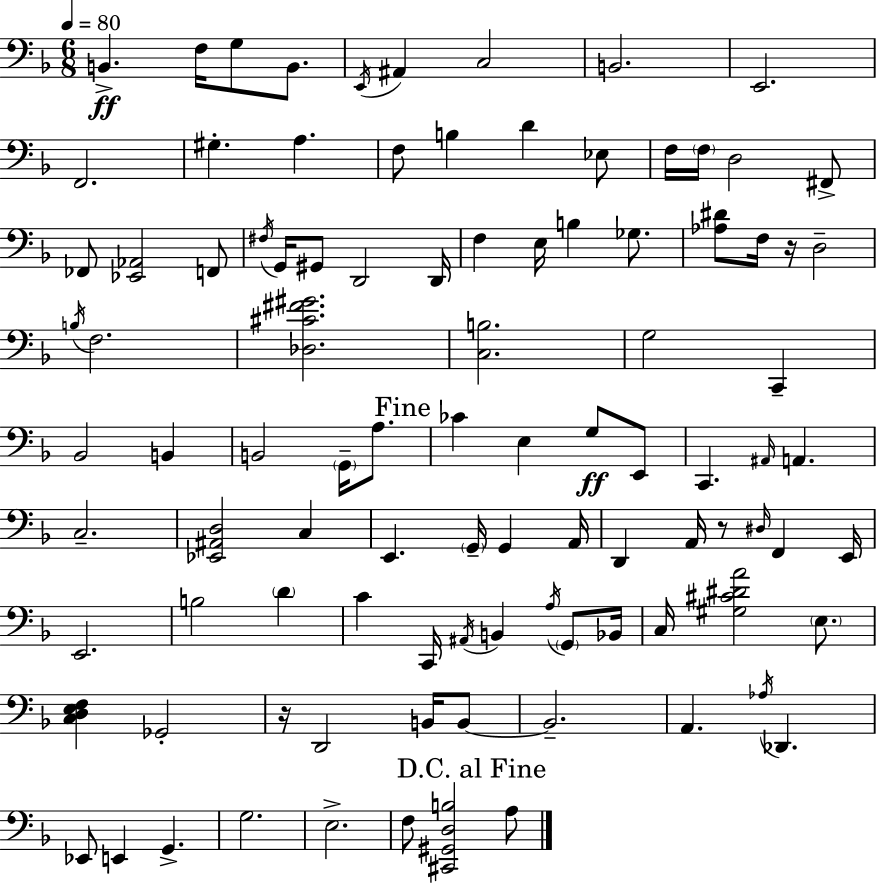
X:1
T:
M:6/8
L:1/8
Q:1/4=80
K:Dm clef=bass
!ff!!accent!=B,,3 F,/2 G, =B,,3/2 | {/E,,/2} ^A,,2 C,4 | =B,,6 | E,,6 |
F,,6 | .^G,3 A,3 | F, =B,2 D2 _E, | F,/2 F,/2 D,4 !accent!^F,, |
_F,, [_E,,_A,,]4 =F,, | {/^F,/2} G,,/2 ^G,, D,,4 D,,/2 | F,2 E,/2 =B,2 _G,3/2 | [_A,^D] F,/2 z/2 !tenuto!=D,4 |
{/=B,/2} F,6 | [_D,^C^F^G]6 | [C,=B,]6 | G,4 !tenuto!C,,2 |
B,,4 =B,,2 | =B,,4 !tenuto!G,,/2 A,3/2 "^Fine"| _C2 E,2 !ff!G, E,, | C,,3 {^A,,/2} =A,,3 |
!tenuto!C,6 | [_E,,^A,,D,]4 C,2 | E,,3 !tenuto!G,,/2 G,,2 A,,/2 | D,,2 A,,/2 z {^D,/2} F,,2 E,,/2 |
E,,6 | =B,4 D2 | C2 C,,/2 {/^A,,/2} =B,,2 {/=A,/2} G,, _B,,/2 | C,/2 [^G,^C^DA]4 E,3/2 |
[C,D,E,F,]2 ._G,,4 | z/2 D,,4 =B,,/2 =B,,- | !tenuto!=B,,6 | A,,3 {/_A,/2} _D,,3 |
_E,, =E,,2 !accent!G,,3 | G,6 | !accent!E,6 | F, [^C,,^G,,D,=B,]4 A, "^D.C. al Fine"|]